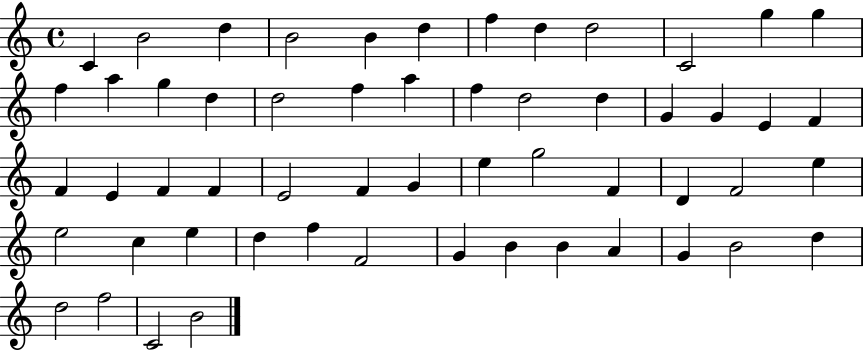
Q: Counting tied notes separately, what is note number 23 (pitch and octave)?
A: G4